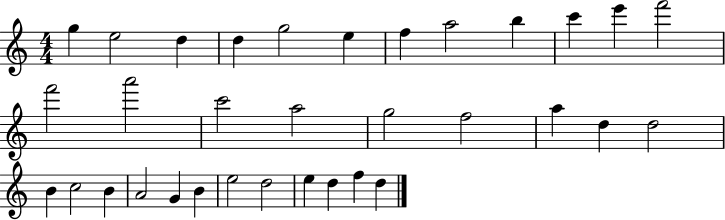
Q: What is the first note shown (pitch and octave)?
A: G5